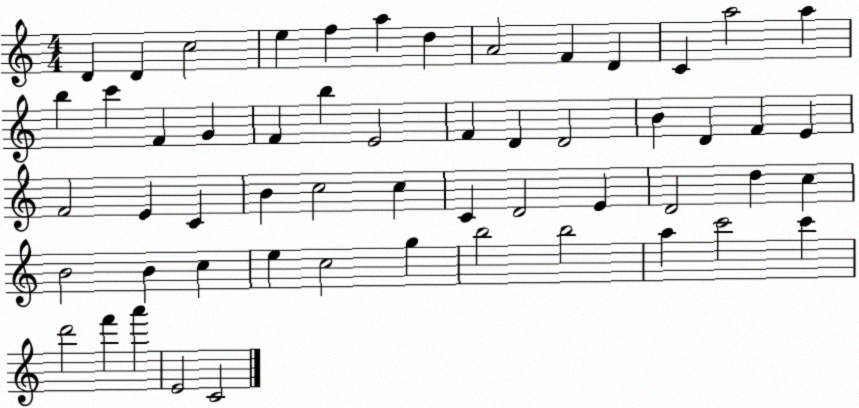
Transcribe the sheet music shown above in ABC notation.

X:1
T:
M:4/4
L:1/8
K:C
D2 D2 c4 | e2 f2 a2 d2 | A4 F2 D2 | C2 a4 a2 |
b2 c'2 F2 G2 | F2 b2 E4 | F2 D2 D4 | B2 D2 F2 E2 |
F4 E2 C2 | B2 c4 c2 | C2 D4 E2 | D4 d2 c2 |
B4 B2 c2 | e2 c4 g2 | b4 b4 | a2 c'4 c'2 |
d'4 f'2 a'2 | E4 C4 |]